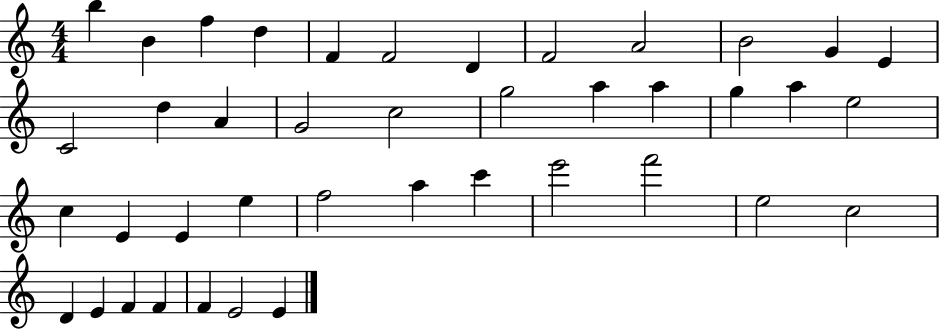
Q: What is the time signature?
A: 4/4